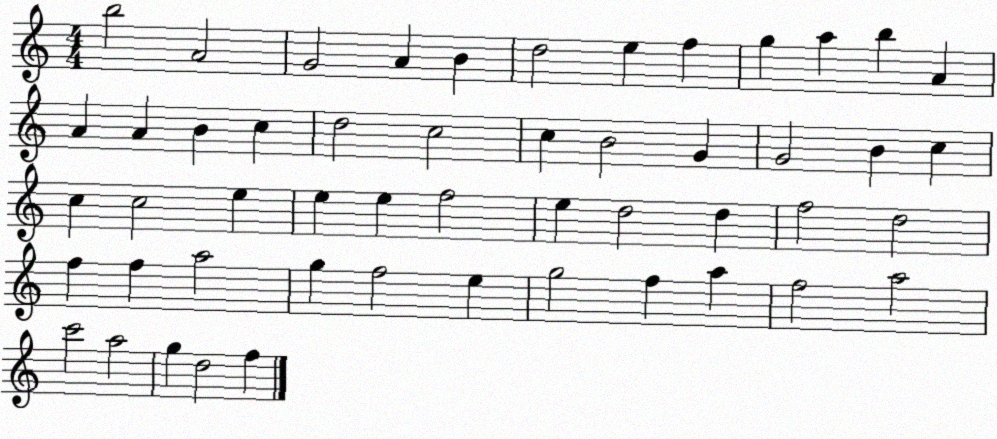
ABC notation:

X:1
T:
M:4/4
L:1/8
K:C
b4 A4 | G4 A2 B2 | d4 e2 f2 | g2 a2 b2 A2 |
A2 A2 B2 c2 | d4 c4 | c2 B4 G2 | G4 B2 c2 |
c2 c4 e2 | e2 e2 f4 | e2 d4 d2 | f4 d4 |
f2 f2 a4 | g2 f4 e2 | g4 f2 a2 | f4 a4 |
c'4 a4 | g2 d4 f2 |]